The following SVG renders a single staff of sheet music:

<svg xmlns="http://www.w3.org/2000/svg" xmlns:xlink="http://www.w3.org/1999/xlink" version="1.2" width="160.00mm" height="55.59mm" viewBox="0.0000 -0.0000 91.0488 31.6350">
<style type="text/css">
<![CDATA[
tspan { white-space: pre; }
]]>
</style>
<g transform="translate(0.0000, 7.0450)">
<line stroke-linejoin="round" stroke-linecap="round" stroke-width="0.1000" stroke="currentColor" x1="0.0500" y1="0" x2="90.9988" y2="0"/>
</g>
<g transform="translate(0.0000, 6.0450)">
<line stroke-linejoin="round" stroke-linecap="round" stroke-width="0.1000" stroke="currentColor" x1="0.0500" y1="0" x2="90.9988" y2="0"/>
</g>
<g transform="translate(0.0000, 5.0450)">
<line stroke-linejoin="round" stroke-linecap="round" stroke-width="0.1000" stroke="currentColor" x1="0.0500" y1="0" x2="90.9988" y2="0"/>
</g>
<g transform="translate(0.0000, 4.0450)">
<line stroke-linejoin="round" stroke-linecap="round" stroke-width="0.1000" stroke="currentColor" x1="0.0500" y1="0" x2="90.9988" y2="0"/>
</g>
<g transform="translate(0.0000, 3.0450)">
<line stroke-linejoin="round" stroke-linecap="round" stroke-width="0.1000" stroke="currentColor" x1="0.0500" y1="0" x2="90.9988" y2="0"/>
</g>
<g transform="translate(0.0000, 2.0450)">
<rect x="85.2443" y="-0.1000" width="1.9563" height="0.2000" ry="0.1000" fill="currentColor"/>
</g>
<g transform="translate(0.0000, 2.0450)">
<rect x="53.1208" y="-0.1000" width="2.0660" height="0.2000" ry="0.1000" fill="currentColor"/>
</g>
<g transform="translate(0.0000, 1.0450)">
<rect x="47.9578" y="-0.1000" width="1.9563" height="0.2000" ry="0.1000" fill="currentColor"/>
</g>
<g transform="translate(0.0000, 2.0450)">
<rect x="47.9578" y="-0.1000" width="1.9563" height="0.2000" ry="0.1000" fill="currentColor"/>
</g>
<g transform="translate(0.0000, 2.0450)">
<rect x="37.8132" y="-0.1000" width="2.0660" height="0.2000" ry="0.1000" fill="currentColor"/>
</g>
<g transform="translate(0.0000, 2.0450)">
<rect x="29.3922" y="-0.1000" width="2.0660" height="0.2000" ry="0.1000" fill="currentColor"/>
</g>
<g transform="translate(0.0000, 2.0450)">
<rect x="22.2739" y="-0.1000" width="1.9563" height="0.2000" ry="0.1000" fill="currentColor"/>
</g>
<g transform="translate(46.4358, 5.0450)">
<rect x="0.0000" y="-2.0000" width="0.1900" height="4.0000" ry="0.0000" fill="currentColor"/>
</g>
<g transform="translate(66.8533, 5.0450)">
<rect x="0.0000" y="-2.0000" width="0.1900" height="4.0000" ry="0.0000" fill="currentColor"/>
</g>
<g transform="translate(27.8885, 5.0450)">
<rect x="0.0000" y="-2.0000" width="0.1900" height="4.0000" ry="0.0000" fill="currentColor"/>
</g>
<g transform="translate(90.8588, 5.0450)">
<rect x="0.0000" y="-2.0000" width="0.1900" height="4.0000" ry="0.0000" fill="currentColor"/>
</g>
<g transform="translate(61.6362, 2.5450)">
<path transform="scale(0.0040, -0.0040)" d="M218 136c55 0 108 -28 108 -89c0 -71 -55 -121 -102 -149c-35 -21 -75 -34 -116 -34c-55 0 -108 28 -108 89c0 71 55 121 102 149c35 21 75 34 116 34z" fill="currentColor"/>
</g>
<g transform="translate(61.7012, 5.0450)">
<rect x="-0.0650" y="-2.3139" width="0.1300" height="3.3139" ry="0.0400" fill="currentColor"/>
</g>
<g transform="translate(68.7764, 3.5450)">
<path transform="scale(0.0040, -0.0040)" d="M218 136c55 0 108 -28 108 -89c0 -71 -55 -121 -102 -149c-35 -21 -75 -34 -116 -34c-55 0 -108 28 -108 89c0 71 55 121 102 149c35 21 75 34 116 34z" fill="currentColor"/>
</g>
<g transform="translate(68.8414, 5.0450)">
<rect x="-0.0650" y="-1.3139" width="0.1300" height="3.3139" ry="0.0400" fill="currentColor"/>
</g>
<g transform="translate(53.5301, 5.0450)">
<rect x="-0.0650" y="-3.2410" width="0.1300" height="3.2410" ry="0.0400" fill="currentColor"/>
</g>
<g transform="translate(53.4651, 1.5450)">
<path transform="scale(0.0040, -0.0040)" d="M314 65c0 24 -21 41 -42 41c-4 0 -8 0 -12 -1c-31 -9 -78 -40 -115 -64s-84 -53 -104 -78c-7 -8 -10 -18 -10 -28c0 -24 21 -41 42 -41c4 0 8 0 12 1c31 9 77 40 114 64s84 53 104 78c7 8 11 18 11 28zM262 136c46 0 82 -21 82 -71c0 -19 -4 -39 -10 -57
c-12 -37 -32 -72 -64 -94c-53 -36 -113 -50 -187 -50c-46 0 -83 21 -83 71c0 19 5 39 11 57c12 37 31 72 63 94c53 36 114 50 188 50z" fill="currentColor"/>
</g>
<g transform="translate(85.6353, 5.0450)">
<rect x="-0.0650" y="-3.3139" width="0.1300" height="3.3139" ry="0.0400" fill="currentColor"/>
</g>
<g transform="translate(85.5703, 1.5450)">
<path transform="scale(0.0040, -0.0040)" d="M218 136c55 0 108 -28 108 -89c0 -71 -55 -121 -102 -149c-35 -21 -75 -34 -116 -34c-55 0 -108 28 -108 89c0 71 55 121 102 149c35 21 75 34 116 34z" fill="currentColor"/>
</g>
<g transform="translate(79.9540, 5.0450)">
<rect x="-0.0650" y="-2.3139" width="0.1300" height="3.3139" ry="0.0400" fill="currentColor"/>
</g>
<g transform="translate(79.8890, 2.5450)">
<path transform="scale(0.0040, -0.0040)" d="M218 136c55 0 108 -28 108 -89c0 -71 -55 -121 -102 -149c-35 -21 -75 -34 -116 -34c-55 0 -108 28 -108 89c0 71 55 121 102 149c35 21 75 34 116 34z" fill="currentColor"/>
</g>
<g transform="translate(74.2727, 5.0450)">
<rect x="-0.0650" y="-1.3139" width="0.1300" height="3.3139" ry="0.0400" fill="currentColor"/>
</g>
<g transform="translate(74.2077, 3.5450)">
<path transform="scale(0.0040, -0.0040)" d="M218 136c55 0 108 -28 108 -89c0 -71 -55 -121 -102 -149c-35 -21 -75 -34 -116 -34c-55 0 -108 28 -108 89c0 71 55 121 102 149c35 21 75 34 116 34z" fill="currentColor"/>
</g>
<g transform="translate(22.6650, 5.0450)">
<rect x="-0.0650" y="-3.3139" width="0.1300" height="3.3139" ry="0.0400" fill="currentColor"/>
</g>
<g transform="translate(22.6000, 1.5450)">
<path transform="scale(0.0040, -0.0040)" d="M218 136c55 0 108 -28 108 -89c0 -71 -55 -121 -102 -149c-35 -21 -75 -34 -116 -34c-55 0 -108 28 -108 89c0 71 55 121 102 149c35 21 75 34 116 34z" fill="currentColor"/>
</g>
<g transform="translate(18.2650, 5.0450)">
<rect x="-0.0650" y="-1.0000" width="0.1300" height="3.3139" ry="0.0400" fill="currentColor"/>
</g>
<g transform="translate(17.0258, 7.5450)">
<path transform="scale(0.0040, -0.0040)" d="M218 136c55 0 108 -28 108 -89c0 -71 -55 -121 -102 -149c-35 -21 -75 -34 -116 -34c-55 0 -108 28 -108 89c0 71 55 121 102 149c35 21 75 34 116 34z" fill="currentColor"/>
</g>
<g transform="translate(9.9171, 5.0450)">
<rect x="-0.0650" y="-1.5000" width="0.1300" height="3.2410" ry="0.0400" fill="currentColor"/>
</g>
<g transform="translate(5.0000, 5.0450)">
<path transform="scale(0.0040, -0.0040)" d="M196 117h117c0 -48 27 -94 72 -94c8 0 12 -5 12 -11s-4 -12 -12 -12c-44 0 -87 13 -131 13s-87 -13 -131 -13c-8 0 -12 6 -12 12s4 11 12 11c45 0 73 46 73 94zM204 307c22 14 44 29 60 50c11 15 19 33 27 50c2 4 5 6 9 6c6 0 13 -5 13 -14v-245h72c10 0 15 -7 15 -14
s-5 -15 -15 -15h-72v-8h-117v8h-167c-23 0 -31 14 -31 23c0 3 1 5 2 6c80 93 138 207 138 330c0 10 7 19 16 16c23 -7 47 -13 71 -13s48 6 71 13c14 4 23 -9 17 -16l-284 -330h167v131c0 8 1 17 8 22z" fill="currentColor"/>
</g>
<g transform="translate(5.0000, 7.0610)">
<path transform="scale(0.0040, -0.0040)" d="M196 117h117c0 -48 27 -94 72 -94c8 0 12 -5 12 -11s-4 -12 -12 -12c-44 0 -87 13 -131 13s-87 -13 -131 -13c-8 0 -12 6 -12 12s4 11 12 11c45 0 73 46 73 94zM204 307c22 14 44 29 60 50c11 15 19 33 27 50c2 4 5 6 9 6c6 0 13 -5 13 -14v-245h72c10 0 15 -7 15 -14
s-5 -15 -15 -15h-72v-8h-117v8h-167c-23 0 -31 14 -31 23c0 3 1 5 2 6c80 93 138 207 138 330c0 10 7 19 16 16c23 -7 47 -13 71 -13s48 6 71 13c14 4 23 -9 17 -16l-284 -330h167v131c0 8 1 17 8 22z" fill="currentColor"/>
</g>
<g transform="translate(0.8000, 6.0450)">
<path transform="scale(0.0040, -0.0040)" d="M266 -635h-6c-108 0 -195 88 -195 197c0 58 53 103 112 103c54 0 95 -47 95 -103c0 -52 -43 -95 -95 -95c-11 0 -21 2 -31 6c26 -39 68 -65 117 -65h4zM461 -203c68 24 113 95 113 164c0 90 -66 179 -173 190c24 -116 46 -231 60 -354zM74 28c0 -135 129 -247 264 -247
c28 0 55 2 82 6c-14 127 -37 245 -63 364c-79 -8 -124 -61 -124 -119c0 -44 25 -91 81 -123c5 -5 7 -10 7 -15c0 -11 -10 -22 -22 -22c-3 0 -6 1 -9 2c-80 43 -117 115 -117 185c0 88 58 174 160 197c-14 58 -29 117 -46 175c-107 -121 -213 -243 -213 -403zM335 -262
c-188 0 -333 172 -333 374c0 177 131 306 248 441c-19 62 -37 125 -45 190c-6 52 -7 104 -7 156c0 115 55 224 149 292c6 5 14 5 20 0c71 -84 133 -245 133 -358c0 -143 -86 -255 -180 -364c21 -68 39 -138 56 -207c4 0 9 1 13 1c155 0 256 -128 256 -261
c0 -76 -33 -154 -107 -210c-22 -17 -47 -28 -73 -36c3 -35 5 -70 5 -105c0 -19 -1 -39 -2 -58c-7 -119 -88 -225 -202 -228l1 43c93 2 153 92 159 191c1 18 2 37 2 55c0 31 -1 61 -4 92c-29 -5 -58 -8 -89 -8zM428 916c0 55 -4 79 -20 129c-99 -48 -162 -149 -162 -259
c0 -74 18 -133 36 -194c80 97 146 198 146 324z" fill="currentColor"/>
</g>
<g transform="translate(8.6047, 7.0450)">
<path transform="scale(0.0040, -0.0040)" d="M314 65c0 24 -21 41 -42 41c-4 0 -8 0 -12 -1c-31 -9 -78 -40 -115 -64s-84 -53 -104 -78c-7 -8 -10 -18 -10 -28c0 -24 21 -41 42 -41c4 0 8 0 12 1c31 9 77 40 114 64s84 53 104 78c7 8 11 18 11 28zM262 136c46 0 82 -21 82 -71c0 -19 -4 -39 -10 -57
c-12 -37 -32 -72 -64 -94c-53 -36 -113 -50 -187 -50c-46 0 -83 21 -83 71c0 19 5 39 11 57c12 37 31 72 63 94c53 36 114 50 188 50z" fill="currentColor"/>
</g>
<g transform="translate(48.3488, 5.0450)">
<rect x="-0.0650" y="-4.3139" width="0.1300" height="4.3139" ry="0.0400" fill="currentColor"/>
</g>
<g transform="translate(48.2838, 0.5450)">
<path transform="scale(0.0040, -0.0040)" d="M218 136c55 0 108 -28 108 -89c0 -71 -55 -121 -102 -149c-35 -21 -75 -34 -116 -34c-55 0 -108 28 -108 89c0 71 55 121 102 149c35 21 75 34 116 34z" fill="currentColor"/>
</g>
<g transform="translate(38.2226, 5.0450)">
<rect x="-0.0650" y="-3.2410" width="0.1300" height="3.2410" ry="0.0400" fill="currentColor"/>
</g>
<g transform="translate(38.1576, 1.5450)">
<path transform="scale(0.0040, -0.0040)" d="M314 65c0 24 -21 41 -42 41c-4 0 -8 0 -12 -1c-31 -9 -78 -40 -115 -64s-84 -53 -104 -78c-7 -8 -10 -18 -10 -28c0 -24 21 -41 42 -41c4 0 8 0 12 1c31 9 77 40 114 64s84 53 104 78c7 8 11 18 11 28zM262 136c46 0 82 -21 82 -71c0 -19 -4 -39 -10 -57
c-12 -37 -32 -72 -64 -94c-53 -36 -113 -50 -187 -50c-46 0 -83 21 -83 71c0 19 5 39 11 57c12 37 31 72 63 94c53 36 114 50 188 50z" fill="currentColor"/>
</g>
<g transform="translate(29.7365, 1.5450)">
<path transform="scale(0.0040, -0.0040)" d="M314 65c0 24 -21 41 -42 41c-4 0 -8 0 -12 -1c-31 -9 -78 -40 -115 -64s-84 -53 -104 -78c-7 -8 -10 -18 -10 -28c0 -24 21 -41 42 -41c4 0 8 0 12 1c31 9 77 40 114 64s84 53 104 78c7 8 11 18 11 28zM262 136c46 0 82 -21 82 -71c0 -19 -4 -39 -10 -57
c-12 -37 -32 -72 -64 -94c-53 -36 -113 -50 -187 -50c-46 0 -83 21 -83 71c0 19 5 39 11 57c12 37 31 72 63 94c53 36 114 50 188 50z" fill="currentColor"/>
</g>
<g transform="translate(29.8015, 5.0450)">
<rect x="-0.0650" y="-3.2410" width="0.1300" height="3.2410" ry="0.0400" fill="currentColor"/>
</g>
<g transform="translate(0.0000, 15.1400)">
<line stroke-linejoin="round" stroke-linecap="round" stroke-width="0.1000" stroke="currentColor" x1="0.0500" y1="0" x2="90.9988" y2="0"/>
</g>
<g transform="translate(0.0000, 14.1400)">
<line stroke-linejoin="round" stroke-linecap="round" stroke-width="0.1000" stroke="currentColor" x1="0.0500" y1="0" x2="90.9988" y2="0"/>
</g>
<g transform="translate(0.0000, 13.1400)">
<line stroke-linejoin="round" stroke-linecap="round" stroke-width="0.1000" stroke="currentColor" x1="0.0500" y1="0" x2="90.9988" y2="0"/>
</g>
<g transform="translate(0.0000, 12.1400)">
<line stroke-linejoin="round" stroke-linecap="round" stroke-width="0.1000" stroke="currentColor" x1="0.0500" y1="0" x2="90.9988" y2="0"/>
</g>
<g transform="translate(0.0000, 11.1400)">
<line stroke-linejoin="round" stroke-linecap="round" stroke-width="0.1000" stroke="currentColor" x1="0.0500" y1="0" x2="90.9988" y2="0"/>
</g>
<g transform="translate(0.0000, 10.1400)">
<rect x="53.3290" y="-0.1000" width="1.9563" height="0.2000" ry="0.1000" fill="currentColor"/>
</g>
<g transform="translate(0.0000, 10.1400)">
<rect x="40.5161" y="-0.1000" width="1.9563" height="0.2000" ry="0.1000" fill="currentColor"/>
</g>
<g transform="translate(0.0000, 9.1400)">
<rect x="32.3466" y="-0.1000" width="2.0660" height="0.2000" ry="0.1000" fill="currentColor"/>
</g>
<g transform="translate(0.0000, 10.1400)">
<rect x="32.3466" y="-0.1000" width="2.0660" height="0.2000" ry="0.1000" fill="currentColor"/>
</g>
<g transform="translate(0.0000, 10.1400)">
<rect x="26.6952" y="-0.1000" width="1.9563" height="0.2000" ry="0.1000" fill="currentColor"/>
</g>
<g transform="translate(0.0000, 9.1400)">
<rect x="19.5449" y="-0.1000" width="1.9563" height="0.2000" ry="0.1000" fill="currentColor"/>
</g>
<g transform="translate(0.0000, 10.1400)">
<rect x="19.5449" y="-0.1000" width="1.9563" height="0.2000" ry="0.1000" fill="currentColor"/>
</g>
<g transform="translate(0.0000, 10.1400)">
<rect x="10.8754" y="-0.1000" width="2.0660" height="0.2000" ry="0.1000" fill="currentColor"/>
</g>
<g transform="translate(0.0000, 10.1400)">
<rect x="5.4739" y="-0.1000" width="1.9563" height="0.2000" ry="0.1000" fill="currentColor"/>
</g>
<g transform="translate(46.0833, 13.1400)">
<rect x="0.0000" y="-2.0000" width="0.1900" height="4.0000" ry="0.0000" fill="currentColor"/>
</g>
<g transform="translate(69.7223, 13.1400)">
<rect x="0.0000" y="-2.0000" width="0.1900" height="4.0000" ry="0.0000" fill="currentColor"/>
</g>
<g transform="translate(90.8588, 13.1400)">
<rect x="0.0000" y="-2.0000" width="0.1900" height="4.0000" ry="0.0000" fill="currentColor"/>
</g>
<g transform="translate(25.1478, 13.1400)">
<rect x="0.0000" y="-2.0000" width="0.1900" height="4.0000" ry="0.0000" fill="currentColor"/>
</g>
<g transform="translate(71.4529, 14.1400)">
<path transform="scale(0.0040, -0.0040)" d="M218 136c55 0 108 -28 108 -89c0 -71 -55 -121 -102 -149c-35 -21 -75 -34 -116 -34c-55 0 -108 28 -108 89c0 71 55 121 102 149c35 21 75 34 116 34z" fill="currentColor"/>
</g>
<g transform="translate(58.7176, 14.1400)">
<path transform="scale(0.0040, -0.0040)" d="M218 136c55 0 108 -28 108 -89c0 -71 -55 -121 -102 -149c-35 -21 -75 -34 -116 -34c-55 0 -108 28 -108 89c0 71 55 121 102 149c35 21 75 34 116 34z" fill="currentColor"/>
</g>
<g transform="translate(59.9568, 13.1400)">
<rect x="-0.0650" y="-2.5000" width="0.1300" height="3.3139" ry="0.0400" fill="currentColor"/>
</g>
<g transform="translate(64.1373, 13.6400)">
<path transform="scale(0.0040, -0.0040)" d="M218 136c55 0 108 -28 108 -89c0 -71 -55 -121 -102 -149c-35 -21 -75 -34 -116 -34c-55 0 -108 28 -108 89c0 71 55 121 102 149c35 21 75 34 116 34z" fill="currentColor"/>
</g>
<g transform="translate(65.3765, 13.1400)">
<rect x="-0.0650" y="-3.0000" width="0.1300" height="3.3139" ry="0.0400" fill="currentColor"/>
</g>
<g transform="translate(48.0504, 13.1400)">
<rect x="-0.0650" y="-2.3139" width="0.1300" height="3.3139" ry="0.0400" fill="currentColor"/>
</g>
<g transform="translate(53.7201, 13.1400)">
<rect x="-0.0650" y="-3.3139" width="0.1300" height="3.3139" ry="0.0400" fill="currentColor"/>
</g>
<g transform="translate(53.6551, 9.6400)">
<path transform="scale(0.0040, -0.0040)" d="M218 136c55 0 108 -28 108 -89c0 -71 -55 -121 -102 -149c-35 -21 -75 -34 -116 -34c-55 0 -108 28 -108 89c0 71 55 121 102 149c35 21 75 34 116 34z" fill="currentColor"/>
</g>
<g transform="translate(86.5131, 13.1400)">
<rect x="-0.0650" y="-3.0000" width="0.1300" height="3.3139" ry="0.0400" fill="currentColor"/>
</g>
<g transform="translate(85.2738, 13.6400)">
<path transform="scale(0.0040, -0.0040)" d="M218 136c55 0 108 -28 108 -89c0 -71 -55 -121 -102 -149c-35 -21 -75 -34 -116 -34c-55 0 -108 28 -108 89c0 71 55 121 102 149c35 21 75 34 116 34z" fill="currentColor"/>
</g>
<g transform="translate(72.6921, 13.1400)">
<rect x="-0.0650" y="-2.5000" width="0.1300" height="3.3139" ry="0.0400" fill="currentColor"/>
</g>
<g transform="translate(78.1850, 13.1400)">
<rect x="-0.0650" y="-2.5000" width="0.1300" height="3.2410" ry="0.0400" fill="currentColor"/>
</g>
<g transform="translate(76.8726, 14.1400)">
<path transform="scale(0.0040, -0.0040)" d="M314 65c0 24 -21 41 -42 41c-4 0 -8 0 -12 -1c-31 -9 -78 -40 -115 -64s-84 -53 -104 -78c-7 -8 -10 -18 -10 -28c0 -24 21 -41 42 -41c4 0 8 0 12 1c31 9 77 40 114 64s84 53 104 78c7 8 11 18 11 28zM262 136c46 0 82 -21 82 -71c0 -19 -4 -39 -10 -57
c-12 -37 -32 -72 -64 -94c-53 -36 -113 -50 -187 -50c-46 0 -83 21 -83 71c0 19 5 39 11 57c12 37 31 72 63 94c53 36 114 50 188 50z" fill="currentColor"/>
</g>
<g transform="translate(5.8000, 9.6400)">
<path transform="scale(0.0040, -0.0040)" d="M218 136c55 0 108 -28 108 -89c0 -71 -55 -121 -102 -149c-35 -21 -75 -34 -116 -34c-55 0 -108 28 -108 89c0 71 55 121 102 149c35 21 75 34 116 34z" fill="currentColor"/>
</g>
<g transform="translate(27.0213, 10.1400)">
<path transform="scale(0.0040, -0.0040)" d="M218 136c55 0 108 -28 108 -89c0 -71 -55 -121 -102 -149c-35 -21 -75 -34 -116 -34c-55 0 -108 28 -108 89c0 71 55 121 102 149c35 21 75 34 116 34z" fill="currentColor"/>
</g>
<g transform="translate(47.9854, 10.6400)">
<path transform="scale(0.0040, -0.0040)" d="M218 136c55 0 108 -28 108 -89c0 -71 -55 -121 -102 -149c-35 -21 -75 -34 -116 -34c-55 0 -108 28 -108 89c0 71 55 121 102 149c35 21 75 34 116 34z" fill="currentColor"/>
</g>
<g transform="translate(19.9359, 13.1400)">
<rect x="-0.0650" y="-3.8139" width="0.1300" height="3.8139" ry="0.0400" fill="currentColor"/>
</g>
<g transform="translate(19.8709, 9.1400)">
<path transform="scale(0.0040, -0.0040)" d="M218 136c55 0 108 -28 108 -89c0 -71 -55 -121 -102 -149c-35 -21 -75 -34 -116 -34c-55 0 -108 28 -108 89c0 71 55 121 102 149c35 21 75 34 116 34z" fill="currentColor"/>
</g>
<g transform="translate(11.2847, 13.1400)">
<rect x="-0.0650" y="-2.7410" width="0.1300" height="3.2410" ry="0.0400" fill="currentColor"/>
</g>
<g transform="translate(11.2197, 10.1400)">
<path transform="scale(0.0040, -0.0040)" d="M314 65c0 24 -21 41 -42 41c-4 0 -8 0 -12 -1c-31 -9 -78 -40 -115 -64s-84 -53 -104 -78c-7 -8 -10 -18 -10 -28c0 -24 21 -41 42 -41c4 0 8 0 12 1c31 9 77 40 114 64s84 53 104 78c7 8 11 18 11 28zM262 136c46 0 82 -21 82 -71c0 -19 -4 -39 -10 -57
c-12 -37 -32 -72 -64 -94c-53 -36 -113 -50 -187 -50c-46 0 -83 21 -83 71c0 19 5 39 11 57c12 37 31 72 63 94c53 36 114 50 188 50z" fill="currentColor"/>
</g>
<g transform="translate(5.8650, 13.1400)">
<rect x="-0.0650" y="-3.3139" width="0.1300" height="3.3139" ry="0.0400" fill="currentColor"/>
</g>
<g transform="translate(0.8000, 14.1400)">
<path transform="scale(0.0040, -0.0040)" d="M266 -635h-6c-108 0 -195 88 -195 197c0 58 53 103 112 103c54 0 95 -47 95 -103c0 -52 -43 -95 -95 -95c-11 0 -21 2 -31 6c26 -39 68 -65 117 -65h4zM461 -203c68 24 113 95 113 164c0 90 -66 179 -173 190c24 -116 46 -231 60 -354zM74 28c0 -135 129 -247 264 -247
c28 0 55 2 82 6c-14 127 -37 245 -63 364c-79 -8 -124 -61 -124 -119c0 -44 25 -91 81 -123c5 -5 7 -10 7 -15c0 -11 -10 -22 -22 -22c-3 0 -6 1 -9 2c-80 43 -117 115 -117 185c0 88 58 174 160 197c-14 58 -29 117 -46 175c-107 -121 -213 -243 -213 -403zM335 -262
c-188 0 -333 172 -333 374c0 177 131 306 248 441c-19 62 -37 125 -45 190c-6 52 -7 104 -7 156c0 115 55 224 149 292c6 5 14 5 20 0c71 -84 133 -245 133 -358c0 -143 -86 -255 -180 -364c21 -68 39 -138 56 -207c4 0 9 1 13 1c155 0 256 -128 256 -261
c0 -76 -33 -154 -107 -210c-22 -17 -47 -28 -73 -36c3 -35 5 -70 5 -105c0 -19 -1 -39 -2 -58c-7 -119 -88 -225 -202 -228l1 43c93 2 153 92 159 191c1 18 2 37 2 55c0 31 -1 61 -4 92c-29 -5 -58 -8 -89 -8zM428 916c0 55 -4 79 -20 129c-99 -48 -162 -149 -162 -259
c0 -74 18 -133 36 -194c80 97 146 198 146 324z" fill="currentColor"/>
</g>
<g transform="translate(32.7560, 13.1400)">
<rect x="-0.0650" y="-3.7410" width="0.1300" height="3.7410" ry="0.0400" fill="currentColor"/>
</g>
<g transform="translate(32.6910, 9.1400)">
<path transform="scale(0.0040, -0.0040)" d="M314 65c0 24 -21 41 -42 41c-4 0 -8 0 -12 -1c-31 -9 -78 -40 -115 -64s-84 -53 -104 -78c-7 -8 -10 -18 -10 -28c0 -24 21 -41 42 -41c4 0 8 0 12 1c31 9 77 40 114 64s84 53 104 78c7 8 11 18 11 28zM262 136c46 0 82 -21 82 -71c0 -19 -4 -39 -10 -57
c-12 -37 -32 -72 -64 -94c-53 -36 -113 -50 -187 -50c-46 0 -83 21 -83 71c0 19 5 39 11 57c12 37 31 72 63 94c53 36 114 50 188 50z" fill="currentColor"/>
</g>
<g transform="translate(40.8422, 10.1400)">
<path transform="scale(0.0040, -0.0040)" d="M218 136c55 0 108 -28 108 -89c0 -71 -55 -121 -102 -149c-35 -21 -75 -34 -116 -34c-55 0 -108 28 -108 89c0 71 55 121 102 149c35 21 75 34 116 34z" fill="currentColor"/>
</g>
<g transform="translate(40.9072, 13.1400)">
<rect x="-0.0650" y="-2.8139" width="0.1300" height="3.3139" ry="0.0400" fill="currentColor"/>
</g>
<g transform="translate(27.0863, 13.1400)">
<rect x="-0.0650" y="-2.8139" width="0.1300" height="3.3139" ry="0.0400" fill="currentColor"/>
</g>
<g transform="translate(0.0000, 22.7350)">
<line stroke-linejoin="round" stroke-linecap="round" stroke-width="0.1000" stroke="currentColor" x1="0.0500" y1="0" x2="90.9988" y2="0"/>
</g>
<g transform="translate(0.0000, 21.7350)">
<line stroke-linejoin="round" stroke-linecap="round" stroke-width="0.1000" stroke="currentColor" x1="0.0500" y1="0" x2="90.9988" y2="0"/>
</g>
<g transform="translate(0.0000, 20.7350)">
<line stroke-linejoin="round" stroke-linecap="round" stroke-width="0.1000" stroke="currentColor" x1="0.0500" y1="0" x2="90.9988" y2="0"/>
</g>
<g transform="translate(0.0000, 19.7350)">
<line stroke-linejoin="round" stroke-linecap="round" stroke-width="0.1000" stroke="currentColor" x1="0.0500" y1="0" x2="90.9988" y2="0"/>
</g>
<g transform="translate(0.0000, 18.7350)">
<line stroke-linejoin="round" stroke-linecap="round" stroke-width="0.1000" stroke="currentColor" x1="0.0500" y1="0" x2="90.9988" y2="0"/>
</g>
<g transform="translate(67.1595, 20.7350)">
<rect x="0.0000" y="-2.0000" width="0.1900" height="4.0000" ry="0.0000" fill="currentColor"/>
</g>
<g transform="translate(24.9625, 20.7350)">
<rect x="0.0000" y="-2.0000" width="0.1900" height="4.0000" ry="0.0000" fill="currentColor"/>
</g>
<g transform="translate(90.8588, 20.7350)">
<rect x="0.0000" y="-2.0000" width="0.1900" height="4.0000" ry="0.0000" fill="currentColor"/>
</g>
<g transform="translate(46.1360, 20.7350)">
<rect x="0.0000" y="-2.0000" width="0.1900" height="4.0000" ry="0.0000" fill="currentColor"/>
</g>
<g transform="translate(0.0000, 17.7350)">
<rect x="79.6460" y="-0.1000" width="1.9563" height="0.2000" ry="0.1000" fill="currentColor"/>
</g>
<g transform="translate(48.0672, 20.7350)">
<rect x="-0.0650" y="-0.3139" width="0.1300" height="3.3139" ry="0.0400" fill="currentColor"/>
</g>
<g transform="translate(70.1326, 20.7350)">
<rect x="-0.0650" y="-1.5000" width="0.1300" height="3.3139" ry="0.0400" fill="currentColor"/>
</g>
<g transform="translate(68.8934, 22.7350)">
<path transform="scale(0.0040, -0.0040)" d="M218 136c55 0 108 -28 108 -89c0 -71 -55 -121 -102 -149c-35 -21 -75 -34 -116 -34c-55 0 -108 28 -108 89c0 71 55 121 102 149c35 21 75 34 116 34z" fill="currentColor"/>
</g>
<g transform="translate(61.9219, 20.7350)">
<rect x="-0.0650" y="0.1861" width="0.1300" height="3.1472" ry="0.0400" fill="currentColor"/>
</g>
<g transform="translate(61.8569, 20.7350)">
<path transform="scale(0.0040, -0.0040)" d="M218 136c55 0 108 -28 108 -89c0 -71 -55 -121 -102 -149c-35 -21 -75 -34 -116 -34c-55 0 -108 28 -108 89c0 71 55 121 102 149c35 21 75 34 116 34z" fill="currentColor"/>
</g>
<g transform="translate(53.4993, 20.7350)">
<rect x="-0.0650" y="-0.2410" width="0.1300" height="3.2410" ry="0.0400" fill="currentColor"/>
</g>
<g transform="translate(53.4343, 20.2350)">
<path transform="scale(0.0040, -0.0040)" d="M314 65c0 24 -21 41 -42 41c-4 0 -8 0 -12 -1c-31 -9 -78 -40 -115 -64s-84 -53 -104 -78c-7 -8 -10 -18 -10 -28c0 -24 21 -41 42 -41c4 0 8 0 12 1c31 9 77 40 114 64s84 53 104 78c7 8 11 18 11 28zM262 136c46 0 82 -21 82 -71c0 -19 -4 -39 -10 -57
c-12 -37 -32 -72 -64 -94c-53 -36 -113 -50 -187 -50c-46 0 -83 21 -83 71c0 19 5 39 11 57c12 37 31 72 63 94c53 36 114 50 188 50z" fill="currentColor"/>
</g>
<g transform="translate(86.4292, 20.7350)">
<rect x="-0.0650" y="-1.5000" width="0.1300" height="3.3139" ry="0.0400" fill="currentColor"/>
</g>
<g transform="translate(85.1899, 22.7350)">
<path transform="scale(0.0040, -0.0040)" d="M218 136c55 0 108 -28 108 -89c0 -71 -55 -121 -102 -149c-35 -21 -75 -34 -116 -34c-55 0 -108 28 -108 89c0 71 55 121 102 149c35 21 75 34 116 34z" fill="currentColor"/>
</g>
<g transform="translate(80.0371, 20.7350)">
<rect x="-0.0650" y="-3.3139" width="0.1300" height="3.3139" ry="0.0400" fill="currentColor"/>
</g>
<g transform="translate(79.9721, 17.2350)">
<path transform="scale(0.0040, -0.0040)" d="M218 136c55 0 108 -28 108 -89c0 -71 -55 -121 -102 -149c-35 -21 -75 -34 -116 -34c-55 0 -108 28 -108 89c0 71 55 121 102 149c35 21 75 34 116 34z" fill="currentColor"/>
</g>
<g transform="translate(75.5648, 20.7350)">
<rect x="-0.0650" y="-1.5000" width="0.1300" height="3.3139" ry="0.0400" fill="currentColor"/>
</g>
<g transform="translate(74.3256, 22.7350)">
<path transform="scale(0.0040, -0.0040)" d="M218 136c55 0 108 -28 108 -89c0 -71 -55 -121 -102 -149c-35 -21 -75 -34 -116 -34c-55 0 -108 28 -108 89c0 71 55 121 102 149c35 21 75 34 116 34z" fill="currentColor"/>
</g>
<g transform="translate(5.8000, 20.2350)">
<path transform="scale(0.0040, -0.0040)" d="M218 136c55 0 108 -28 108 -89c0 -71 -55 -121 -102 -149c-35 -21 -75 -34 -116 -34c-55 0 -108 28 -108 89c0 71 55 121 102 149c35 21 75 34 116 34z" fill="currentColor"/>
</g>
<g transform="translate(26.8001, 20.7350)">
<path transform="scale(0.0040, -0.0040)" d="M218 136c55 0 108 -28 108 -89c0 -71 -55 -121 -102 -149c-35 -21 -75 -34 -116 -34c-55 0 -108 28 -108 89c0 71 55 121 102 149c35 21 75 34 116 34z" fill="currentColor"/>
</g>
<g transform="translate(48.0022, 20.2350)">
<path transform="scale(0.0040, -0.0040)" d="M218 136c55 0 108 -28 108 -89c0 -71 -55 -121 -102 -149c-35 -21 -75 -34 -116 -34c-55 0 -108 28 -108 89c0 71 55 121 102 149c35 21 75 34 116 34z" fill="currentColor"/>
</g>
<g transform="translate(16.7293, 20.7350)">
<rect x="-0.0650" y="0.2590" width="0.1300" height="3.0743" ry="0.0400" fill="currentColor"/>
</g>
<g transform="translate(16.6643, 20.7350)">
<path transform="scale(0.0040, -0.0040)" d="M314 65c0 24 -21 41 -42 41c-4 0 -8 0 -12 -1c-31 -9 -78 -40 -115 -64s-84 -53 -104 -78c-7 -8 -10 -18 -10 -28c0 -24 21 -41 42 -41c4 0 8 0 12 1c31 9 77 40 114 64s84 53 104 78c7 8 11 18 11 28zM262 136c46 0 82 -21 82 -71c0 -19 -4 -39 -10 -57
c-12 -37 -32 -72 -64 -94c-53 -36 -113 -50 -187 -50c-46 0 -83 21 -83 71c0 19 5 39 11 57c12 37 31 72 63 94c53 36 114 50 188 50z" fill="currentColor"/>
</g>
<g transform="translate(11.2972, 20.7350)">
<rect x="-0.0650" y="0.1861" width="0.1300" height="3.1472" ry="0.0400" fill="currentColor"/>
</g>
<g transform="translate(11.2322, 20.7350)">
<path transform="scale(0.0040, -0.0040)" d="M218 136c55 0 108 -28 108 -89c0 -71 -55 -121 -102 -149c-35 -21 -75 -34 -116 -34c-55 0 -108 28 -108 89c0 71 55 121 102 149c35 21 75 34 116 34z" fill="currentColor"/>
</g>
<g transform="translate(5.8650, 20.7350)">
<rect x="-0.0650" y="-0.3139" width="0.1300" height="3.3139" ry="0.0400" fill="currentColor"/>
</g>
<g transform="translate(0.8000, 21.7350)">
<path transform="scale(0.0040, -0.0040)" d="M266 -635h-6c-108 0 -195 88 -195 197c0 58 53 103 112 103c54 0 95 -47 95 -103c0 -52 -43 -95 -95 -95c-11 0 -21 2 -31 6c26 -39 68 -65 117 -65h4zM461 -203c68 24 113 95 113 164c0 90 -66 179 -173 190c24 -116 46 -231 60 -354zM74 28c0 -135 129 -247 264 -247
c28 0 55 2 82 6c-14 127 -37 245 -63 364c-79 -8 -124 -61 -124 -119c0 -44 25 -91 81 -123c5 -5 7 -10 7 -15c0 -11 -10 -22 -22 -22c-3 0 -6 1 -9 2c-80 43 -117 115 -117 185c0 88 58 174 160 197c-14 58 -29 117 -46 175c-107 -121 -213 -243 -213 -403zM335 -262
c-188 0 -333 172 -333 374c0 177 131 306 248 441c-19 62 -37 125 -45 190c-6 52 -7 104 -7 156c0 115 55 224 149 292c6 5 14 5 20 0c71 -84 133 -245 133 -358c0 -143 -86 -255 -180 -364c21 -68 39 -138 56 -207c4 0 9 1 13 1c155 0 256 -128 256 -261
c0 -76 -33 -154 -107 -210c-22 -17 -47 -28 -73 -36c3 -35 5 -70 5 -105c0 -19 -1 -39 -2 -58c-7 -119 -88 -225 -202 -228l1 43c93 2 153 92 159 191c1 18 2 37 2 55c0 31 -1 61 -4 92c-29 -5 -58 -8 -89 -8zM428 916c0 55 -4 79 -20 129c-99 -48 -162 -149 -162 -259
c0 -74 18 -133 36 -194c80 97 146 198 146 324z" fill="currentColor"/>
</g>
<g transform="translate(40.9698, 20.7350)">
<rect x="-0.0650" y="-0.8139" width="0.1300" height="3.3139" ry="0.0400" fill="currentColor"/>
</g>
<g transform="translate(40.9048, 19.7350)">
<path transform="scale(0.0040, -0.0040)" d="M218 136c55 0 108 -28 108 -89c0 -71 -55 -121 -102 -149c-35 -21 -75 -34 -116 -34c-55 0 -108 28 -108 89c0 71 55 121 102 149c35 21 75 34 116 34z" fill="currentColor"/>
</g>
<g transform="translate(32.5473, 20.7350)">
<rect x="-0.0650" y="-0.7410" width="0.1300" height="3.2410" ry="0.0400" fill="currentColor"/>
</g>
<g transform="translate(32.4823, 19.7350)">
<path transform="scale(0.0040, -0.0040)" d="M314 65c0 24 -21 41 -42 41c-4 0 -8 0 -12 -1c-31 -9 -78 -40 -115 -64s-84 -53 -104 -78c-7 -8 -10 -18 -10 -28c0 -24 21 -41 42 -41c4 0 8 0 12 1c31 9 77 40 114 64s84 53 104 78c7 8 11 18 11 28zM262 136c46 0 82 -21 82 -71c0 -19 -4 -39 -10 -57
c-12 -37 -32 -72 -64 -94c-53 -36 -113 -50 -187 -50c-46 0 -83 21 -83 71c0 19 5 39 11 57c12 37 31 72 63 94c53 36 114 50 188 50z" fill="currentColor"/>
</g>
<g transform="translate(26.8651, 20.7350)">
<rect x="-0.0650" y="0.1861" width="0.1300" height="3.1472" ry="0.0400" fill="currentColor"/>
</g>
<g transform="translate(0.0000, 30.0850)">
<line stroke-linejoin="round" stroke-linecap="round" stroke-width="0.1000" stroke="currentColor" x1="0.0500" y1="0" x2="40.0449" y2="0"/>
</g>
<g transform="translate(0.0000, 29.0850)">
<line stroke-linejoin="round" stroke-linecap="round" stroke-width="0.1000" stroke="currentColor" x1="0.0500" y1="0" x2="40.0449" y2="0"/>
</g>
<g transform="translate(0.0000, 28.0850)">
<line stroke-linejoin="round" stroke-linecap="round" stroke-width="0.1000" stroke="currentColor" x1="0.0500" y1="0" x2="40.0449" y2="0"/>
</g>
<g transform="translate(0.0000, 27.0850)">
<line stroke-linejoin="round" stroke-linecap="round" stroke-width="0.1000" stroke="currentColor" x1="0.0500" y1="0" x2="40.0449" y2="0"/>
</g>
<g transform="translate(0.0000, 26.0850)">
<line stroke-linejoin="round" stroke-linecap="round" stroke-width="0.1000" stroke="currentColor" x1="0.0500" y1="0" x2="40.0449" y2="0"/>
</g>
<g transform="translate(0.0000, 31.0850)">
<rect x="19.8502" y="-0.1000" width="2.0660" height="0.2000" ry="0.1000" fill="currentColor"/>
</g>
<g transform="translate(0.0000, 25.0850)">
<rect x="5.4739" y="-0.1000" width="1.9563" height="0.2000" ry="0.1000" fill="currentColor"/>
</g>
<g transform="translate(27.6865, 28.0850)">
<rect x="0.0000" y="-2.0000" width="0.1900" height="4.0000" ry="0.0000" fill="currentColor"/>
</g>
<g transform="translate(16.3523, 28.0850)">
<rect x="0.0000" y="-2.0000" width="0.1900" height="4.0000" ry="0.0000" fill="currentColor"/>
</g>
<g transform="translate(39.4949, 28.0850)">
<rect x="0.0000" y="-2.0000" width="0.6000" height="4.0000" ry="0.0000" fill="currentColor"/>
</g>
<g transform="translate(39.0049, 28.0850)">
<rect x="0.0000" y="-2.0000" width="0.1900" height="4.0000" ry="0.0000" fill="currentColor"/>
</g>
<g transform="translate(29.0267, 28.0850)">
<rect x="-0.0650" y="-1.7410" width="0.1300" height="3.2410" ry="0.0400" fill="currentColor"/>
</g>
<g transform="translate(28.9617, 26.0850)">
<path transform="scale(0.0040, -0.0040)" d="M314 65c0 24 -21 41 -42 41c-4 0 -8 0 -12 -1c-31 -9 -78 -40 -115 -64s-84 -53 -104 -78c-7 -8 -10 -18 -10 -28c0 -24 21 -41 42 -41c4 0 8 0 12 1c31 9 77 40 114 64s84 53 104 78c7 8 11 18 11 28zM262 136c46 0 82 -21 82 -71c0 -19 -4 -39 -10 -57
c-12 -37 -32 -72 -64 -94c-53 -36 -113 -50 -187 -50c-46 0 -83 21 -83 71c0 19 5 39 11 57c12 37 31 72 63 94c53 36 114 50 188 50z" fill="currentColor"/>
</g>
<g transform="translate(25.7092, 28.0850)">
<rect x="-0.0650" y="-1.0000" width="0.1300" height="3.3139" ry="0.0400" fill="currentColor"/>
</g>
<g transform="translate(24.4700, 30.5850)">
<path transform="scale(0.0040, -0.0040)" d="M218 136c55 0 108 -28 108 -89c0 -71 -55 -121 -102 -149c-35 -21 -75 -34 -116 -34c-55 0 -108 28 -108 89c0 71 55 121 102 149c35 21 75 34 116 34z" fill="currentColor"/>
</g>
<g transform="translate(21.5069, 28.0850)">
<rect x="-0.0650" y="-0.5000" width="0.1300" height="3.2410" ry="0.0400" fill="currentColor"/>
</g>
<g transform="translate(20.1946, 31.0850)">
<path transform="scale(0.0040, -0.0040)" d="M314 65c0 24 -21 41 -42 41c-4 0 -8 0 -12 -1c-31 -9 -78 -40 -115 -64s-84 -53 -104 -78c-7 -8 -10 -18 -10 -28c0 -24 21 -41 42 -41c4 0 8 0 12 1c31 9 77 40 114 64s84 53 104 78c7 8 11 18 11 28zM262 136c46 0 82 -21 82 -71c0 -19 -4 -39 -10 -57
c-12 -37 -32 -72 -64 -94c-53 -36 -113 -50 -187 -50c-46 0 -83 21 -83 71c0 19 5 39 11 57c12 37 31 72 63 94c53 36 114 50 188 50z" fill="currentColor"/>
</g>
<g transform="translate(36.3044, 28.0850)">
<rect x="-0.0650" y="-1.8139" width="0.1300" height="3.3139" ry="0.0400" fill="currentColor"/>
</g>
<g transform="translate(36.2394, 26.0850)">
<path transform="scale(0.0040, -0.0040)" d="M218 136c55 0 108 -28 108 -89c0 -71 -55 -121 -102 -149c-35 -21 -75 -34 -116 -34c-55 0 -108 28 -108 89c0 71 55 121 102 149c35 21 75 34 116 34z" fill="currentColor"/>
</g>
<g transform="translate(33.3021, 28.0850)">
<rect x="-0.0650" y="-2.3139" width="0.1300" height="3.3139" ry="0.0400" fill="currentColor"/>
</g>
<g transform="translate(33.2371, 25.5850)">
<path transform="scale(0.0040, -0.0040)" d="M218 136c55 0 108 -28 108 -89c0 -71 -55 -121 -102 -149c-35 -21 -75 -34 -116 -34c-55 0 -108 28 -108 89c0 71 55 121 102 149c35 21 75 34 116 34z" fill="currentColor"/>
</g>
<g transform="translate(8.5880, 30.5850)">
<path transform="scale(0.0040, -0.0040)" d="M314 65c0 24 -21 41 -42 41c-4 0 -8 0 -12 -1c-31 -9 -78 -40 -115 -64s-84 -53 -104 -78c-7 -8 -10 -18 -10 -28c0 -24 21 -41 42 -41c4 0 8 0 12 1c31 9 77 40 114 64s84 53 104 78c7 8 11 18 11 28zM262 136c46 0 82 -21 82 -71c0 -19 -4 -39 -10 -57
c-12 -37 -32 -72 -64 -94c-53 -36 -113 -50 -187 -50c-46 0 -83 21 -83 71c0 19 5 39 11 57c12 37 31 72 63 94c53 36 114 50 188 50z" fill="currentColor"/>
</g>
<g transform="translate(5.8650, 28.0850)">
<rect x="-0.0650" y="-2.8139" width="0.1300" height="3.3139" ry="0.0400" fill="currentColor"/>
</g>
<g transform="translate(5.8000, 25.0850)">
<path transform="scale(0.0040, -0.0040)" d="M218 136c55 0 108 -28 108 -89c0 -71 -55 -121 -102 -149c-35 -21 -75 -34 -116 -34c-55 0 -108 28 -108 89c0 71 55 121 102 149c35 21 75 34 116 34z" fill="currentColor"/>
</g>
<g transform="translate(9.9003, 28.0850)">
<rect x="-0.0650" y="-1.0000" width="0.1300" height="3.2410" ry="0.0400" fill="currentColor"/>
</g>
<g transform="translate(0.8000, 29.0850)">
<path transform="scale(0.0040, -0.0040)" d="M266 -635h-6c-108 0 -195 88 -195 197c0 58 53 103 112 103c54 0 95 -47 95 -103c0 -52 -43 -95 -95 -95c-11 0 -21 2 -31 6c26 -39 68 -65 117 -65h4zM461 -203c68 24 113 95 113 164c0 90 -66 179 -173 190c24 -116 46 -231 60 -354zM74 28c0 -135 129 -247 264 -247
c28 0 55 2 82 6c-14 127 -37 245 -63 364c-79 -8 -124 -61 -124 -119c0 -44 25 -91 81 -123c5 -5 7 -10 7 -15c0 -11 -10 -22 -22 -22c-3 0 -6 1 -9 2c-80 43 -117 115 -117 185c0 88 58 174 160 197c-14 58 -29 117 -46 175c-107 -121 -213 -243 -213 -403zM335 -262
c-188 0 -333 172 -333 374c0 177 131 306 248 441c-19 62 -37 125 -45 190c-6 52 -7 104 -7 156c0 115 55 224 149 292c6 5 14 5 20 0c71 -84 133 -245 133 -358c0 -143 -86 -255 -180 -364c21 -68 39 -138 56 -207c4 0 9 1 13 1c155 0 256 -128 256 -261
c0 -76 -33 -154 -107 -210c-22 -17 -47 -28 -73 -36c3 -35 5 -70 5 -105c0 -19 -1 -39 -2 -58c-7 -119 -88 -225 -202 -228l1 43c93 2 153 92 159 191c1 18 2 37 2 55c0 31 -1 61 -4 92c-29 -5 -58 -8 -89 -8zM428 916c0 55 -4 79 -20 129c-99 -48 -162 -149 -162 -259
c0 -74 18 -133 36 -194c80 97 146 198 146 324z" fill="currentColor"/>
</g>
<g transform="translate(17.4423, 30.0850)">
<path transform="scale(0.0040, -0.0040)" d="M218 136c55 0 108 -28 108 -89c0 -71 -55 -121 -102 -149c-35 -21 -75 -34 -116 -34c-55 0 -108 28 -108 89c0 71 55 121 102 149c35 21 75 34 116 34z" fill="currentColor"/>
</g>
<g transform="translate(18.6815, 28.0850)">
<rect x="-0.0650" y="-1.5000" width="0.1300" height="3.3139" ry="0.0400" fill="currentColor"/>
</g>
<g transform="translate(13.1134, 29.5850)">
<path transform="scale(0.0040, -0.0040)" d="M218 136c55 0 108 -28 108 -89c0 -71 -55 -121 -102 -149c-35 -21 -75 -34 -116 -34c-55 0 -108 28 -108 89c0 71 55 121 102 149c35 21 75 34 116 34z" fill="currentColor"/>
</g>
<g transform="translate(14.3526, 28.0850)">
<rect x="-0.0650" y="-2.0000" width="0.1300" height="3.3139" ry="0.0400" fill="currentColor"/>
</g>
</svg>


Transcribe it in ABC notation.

X:1
T:
M:4/4
L:1/8
K:C
E4 D2 b2 | b4 b4 | d'2 b4 g2 | e2 e2 g2 b2 |
b2 a4 c'2 | a2 c'4 a2 | g2 b2 G2 A2 | G2 G4 A2 |
c2 B2 B4 | B2 d4 d2 | c2 c4 B2 | E2 E2 b2 E2 |
a2 D4 F2 | E2 C4 D2 | f4 g2 f2 |]